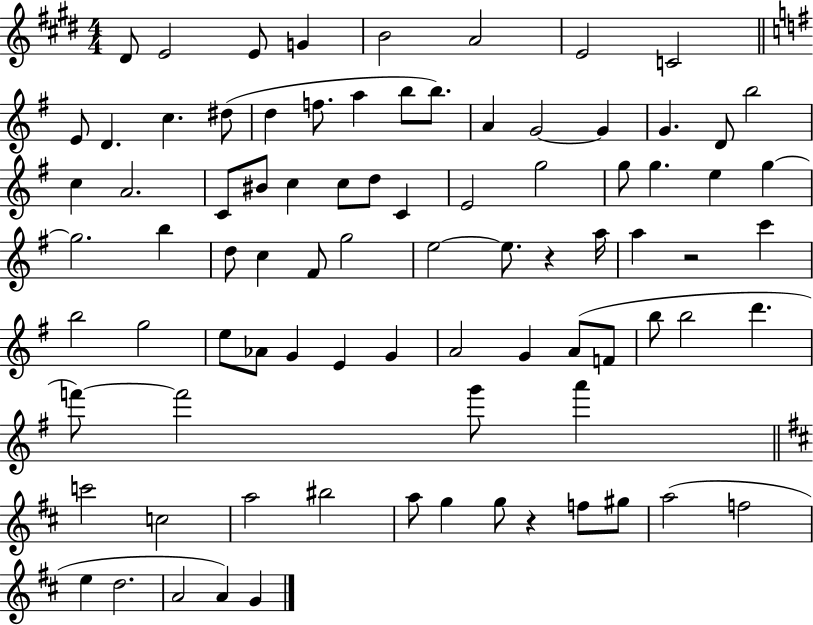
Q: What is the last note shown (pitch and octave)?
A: G4